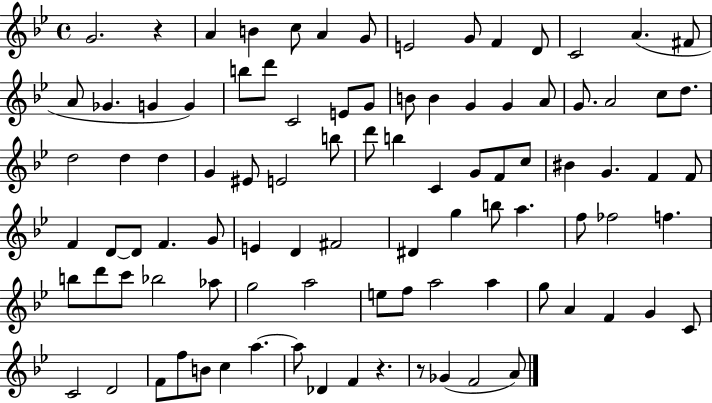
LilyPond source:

{
  \clef treble
  \time 4/4
  \defaultTimeSignature
  \key bes \major
  g'2. r4 | a'4 b'4 c''8 a'4 g'8 | e'2 g'8 f'4 d'8 | c'2 a'4.( fis'8 | \break a'8 ges'4. g'4 g'4) | b''8 d'''8 c'2 e'8 g'8 | b'8 b'4 g'4 g'4 a'8 | g'8. a'2 c''8 d''8. | \break d''2 d''4 d''4 | g'4 eis'8 e'2 b''8 | d'''8 b''4 c'4 g'8 f'8 c''8 | bis'4 g'4. f'4 f'8 | \break f'4 d'8~ d'8 f'4. g'8 | e'4 d'4 fis'2 | dis'4 g''4 b''8 a''4. | f''8 fes''2 f''4. | \break b''8 d'''8 c'''8 bes''2 aes''8 | g''2 a''2 | e''8 f''8 a''2 a''4 | g''8 a'4 f'4 g'4 c'8 | \break c'2 d'2 | f'8 f''8 b'8 c''4 a''4.~ | a''8 des'4 f'4 r4. | r8 ges'4( f'2 a'8) | \break \bar "|."
}